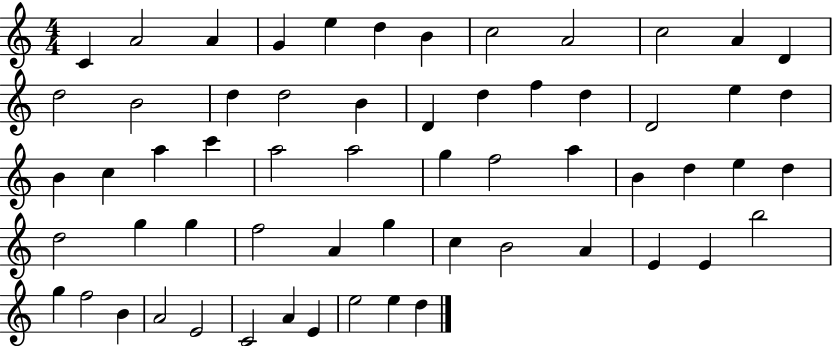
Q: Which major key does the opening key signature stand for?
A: C major